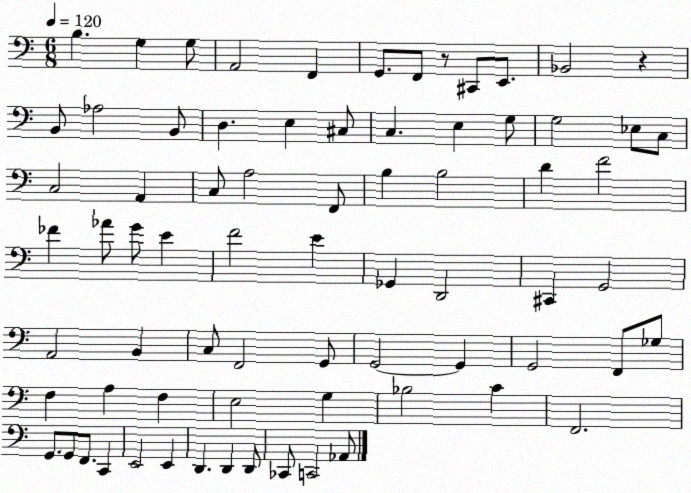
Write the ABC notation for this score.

X:1
T:
M:6/8
L:1/8
Q:1/4=120
K:C clef=bass
B,3 G,2 G, | A,,4 F,,2 | G,,3/2 F,, z ^C,, E,,3/2 | _B,,4 z2 |
B,, _A,4 B,, | D,3 E,2 ^C, | C,3 E,2 G, | G,4 _E, C, |
C,4 A,,2 | C, A,4 F,, | B,2 B,4 | D2 F4 |
_F2 _A G E2 | F4 E2 | _G,,2 D,,4 | ^C,,2 G,,4 |
A,,4 B,,2 | C, F,,4 G,, | G,,4- G,,2 | G,,4 F,, _G, |
F,2 A,2 F,2 | E,4 G,2 | _B,4 C2 | F,,6 |
G,,3/2 G,, F,,3/2 C,,2 | E,,4 E,,2 | D,,3 D,,2 D,, | _C,, =C,,4 _A,, |]